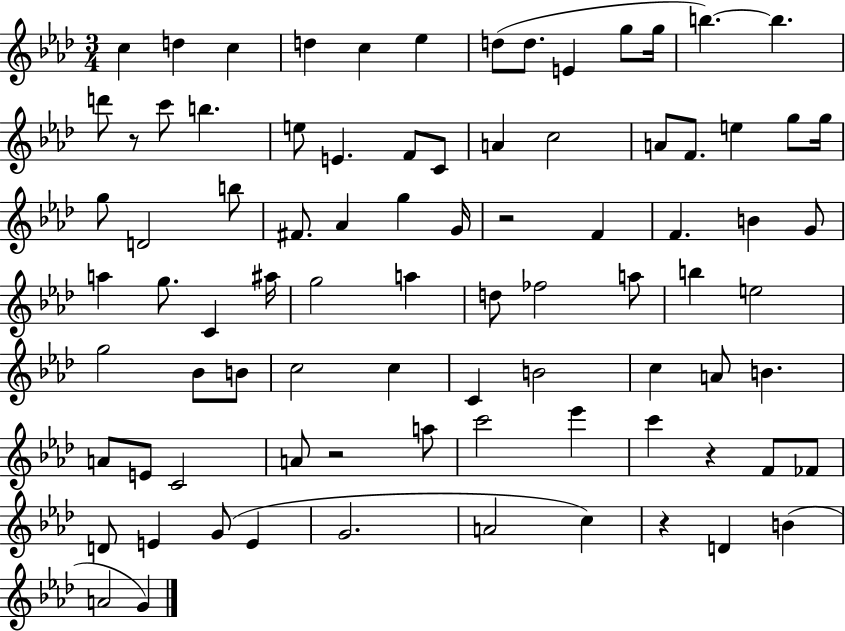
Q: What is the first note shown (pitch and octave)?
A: C5